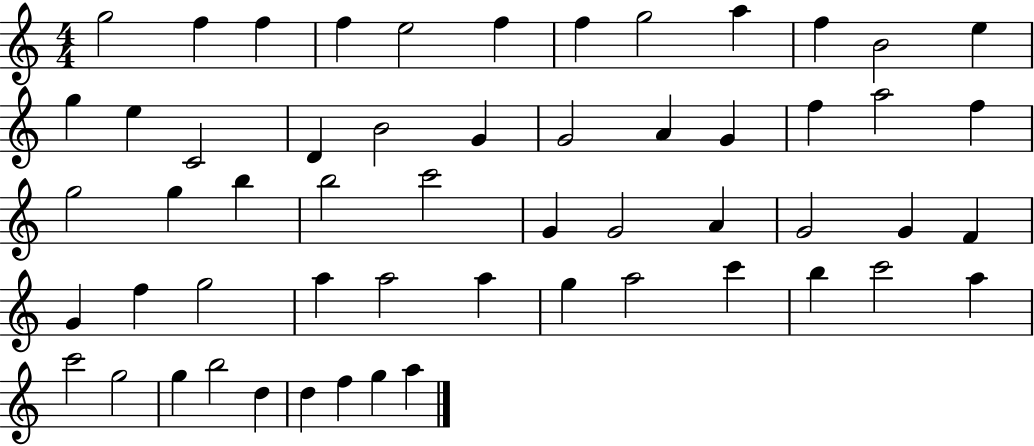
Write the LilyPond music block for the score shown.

{
  \clef treble
  \numericTimeSignature
  \time 4/4
  \key c \major
  g''2 f''4 f''4 | f''4 e''2 f''4 | f''4 g''2 a''4 | f''4 b'2 e''4 | \break g''4 e''4 c'2 | d'4 b'2 g'4 | g'2 a'4 g'4 | f''4 a''2 f''4 | \break g''2 g''4 b''4 | b''2 c'''2 | g'4 g'2 a'4 | g'2 g'4 f'4 | \break g'4 f''4 g''2 | a''4 a''2 a''4 | g''4 a''2 c'''4 | b''4 c'''2 a''4 | \break c'''2 g''2 | g''4 b''2 d''4 | d''4 f''4 g''4 a''4 | \bar "|."
}